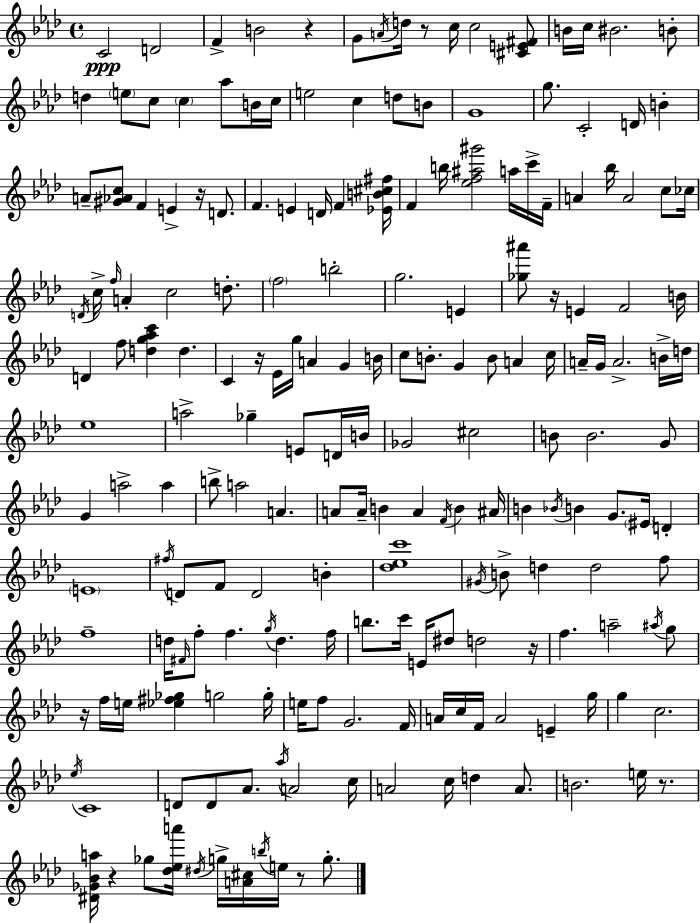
C4/h D4/h F4/q B4/h R/q G4/e {A4/s} D5/s R/e C5/s C5/h [C#4,E4,F#4]/e B4/s C5/s B#4/h. B4/e D5/q E5/e C5/e C5/q Ab5/e B4/s C5/s E5/h C5/q D5/e B4/e G4/w G5/e. C4/h D4/s B4/q A4/e [G#4,Ab4,C5]/e F4/q E4/q R/s D4/e. F4/q. E4/q D4/s F4/q [Eb4,B4,C#5,F#5]/s F4/q B5/s [Eb5,F5,A#5,G#6]/h A5/s C6/s F4/s A4/q Bb5/s A4/h C5/e Cb5/s {D4/s} C5/s {F5/s} A4/q C5/h D5/e. F5/h B5/h G5/h. E4/q [Gb5,A#6]/e R/s E4/q F4/h B4/s D4/q F5/e [D5,G5,Ab5,C6]/q D5/q. C4/q R/s Eb4/s G5/s A4/q G4/q B4/s C5/e B4/e. G4/q B4/e A4/q C5/s A4/s G4/s A4/h. B4/s D5/s Eb5/w A5/h Gb5/q E4/e D4/s B4/s Gb4/h C#5/h B4/e B4/h. G4/e G4/q A5/h A5/q B5/e A5/h A4/q. A4/e A4/s B4/q A4/q {F4/s} B4/q A#4/s B4/q {Bb4/s} B4/q G4/e. E#4/s D4/q E4/w {F#5/s} D4/e F4/e D4/h B4/q [Db5,Eb5,C6]/w {G#4/s} B4/e D5/q D5/h F5/e F5/w D5/s {F#4/s} F5/e F5/q. {G5/s} D5/q. F5/s B5/e. C6/s E4/s D#5/e D5/h R/s F5/q. A5/h {A#5/s} G5/e R/s F5/s E5/s [Eb5,F#5,Gb5]/q G5/h G5/s E5/s F5/e G4/h. F4/s A4/s C5/s F4/s A4/h E4/q G5/s G5/q C5/h. {Eb5/s} C4/w D4/e D4/e Ab4/e. {Ab5/s} A4/h C5/s A4/h C5/s D5/q A4/e. B4/h. E5/s R/e. [D#4,Gb4,Bb4,A5]/s R/q Gb5/e [Db5,Eb5,A6]/s {D#5/s} G5/s [A4,C#5]/s {B5/s} E5/s R/e G5/e.